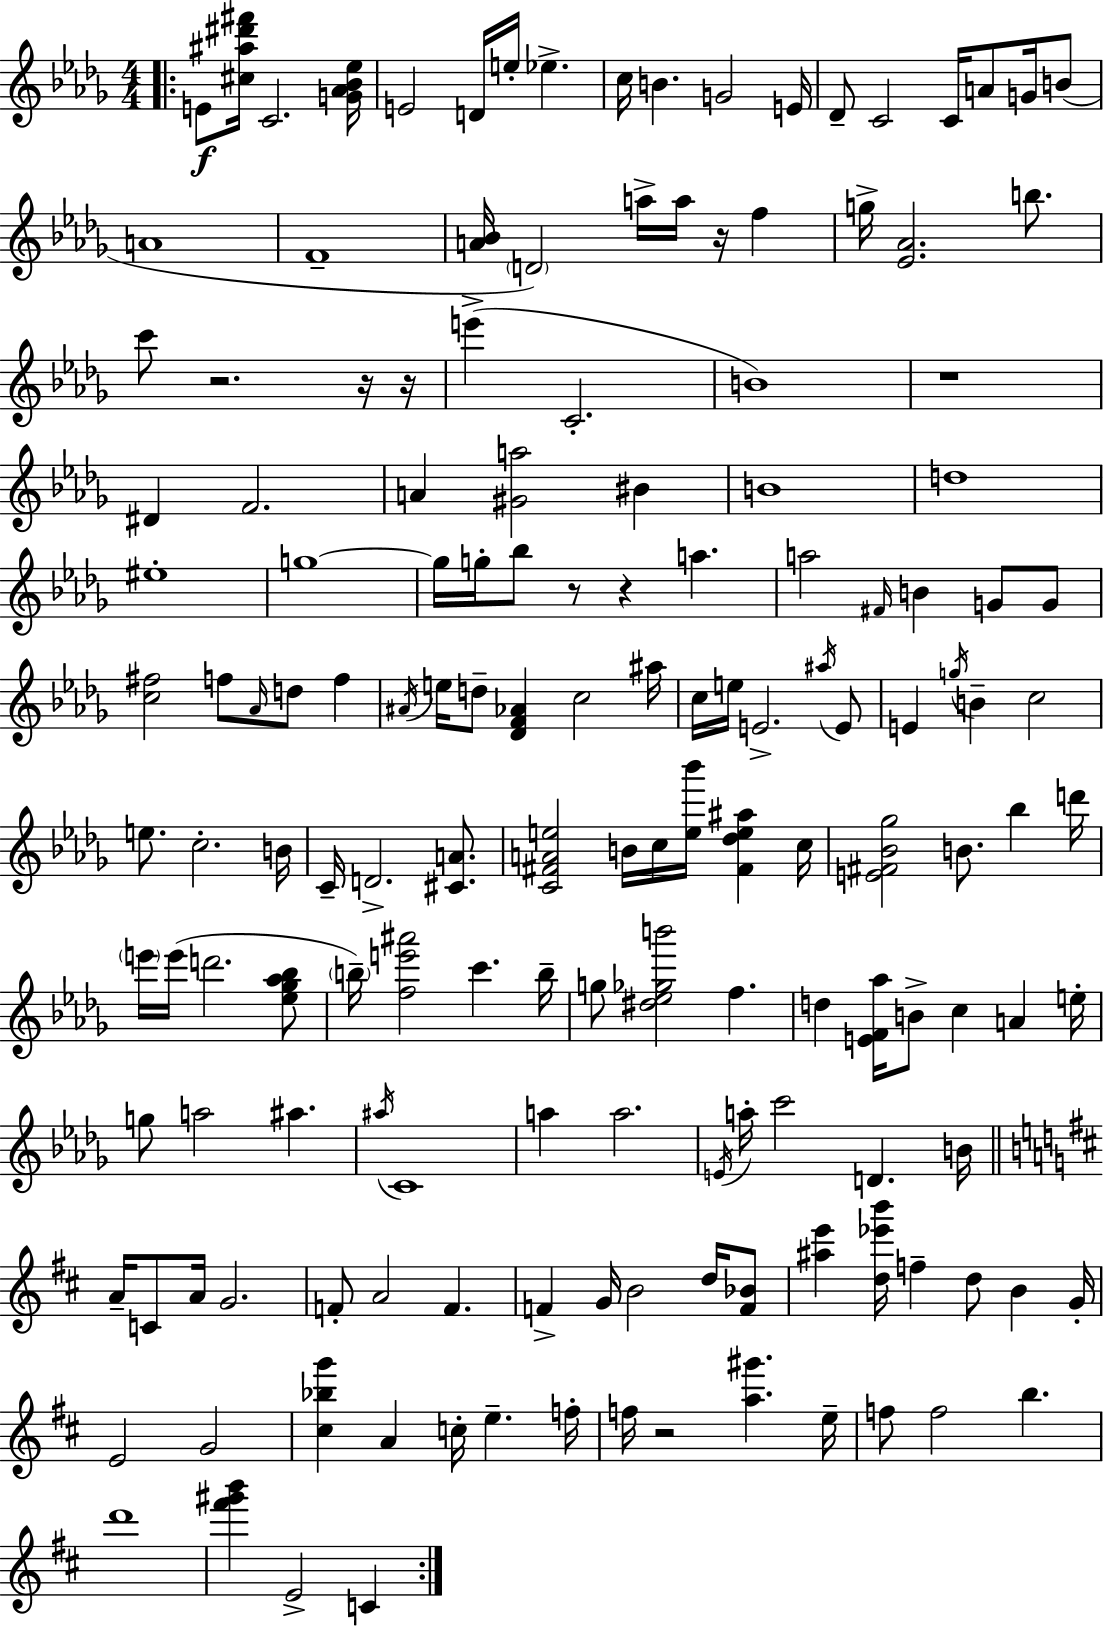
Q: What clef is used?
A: treble